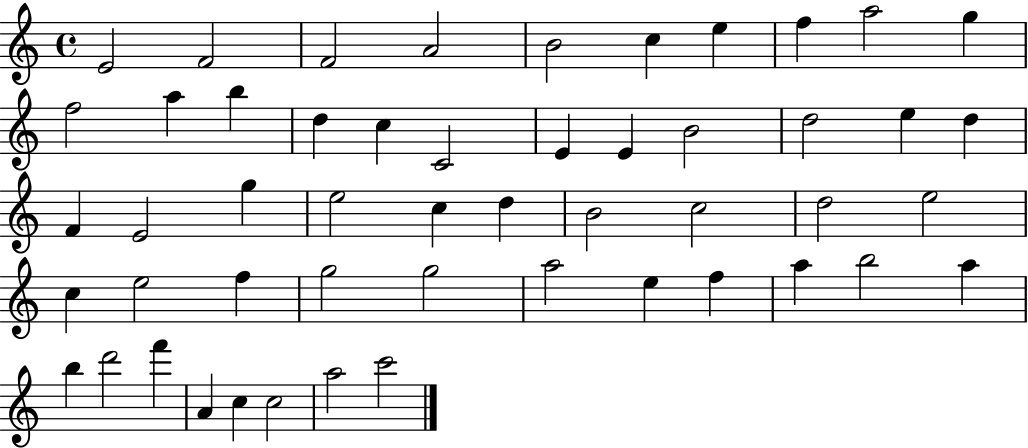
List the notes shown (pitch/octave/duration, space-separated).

E4/h F4/h F4/h A4/h B4/h C5/q E5/q F5/q A5/h G5/q F5/h A5/q B5/q D5/q C5/q C4/h E4/q E4/q B4/h D5/h E5/q D5/q F4/q E4/h G5/q E5/h C5/q D5/q B4/h C5/h D5/h E5/h C5/q E5/h F5/q G5/h G5/h A5/h E5/q F5/q A5/q B5/h A5/q B5/q D6/h F6/q A4/q C5/q C5/h A5/h C6/h